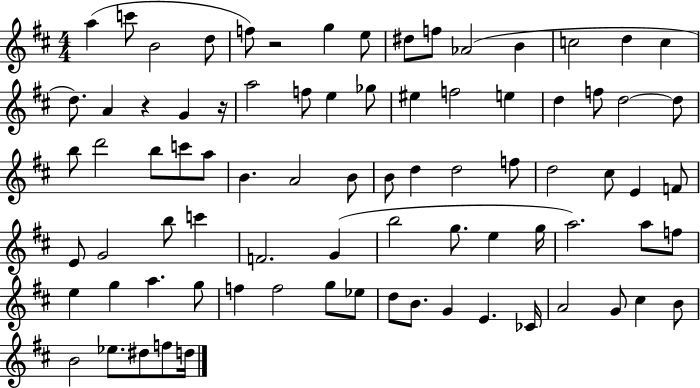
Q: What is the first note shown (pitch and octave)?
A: A5